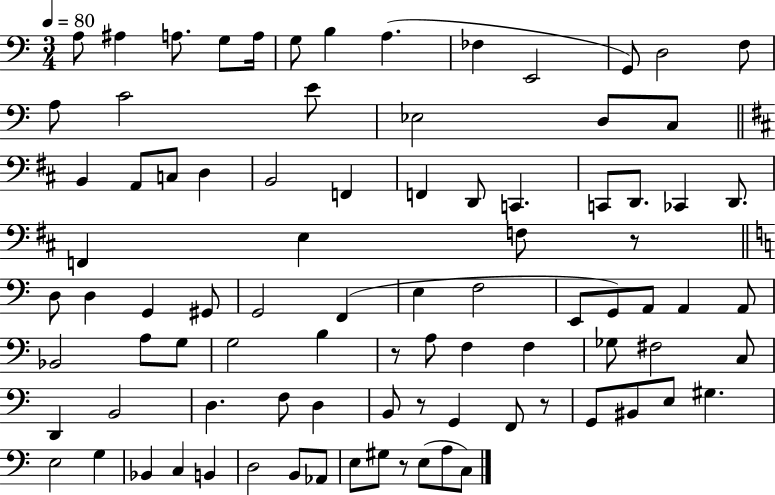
{
  \clef bass
  \numericTimeSignature
  \time 3/4
  \key c \major
  \tempo 4 = 80
  a8 ais4 a8. g8 a16 | g8 b4 a4.( | fes4 e,2 | g,8) d2 f8 | \break a8 c'2 e'8 | ees2 d8 c8 | \bar "||" \break \key d \major b,4 a,8 c8 d4 | b,2 f,4 | f,4 d,8 c,4. | c,8 d,8. ces,4 d,8. | \break f,4 e4 f8 r8 | \bar "||" \break \key c \major d8 d4 g,4 gis,8 | g,2 f,4( | e4 f2 | e,8 g,8) a,8 a,4 a,8 | \break bes,2 a8 g8 | g2 b4 | r8 a8 f4 f4 | ges8 fis2 c8 | \break d,4 b,2 | d4. f8 d4 | b,8 r8 g,4 f,8 r8 | g,8 bis,8 e8 gis4. | \break e2 g4 | bes,4 c4 b,4 | d2 b,8 aes,8 | e8 gis8 r8 e8( a8 c8) | \break \bar "|."
}